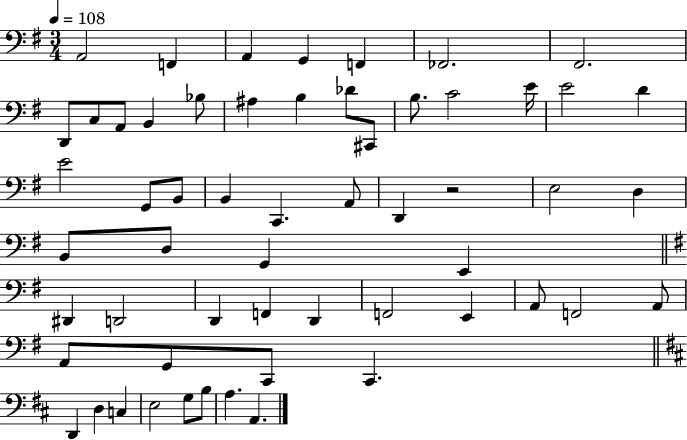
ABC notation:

X:1
T:
M:3/4
L:1/8
Q:1/4=108
K:G clef=bass
A,,4 =F,,2 | A,,2 G,,2 =F,,2 | _F,,6 | F,,6 |
D,, C, A,, B,,2 _B, | ^A,2 B,2 _D ^C,, | B,3/2 C4 E/2 | E4 D2 |
E4 G,, B,, | B,,2 C,,3 A,, | D,,2 z4 | E,4 D,2 |
B,, D, G,,2 E,,2 ||
K:Em clef=bass
^D,,2 =D,,4 | D,,2 =F,,2 D,,2 | =F,,4 E,,2 | A,, =F,,4 A,, |
A,, G,, C,, C,,3 ||
K:D clef=bass
D,,2 D,2 =C,2 | E,4 G, B, | A,3 A,,3 |]